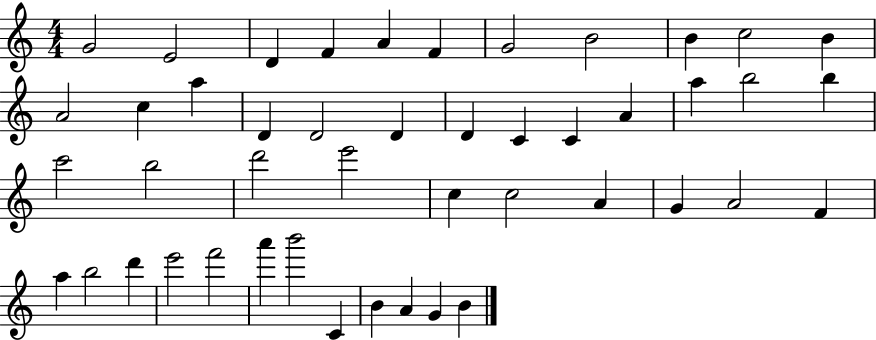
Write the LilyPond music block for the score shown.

{
  \clef treble
  \numericTimeSignature
  \time 4/4
  \key c \major
  g'2 e'2 | d'4 f'4 a'4 f'4 | g'2 b'2 | b'4 c''2 b'4 | \break a'2 c''4 a''4 | d'4 d'2 d'4 | d'4 c'4 c'4 a'4 | a''4 b''2 b''4 | \break c'''2 b''2 | d'''2 e'''2 | c''4 c''2 a'4 | g'4 a'2 f'4 | \break a''4 b''2 d'''4 | e'''2 f'''2 | a'''4 b'''2 c'4 | b'4 a'4 g'4 b'4 | \break \bar "|."
}